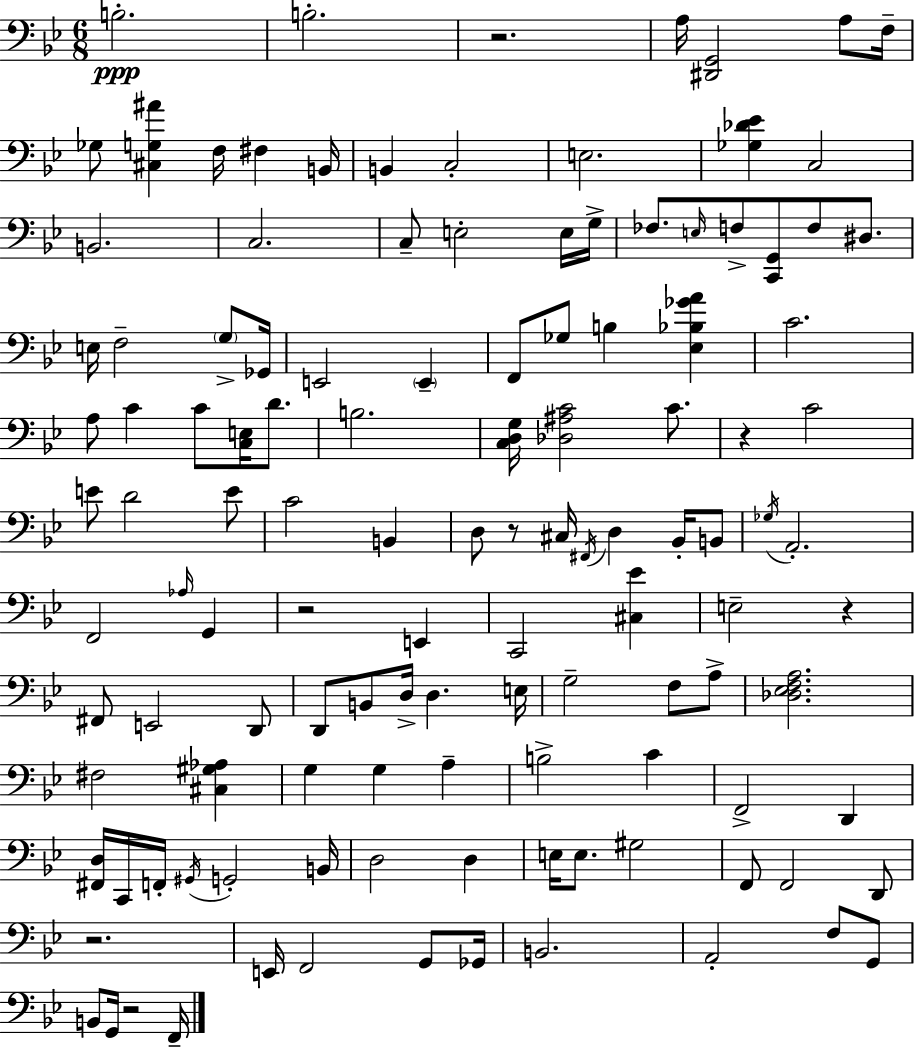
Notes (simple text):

B3/h. B3/h. R/h. A3/s [D#2,G2]/h A3/e F3/s Gb3/e [C#3,G3,A#4]/q F3/s F#3/q B2/s B2/q C3/h E3/h. [Gb3,Db4,Eb4]/q C3/h B2/h. C3/h. C3/e E3/h E3/s G3/s Fb3/e. {E3/s} F3/e [C2,G2]/e F3/e D#3/e. E3/s F3/h G3/e Gb2/s E2/h E2/q F2/e Gb3/e B3/q [Eb3,Bb3,Gb4,A4]/q C4/h. A3/e C4/q C4/e [C3,E3]/s D4/e. B3/h. [C3,D3,G3]/s [Db3,A#3,C4]/h C4/e. R/q C4/h E4/e D4/h E4/e C4/h B2/q D3/e R/e C#3/s {F#2/s} D3/q Bb2/s B2/e {Gb3/s} A2/h. F2/h {Ab3/s} G2/q R/h E2/q C2/h [C#3,Eb4]/q E3/h R/q F#2/e E2/h D2/e D2/e B2/e D3/s D3/q. E3/s G3/h F3/e A3/e [Db3,Eb3,F3,A3]/h. F#3/h [C#3,G#3,Ab3]/q G3/q G3/q A3/q B3/h C4/q F2/h D2/q [F#2,D3]/s C2/s F2/s {G#2/s} G2/h B2/s D3/h D3/q E3/s E3/e. G#3/h F2/e F2/h D2/e R/h. E2/s F2/h G2/e Gb2/s B2/h. A2/h F3/e G2/e B2/e G2/s R/h F2/s